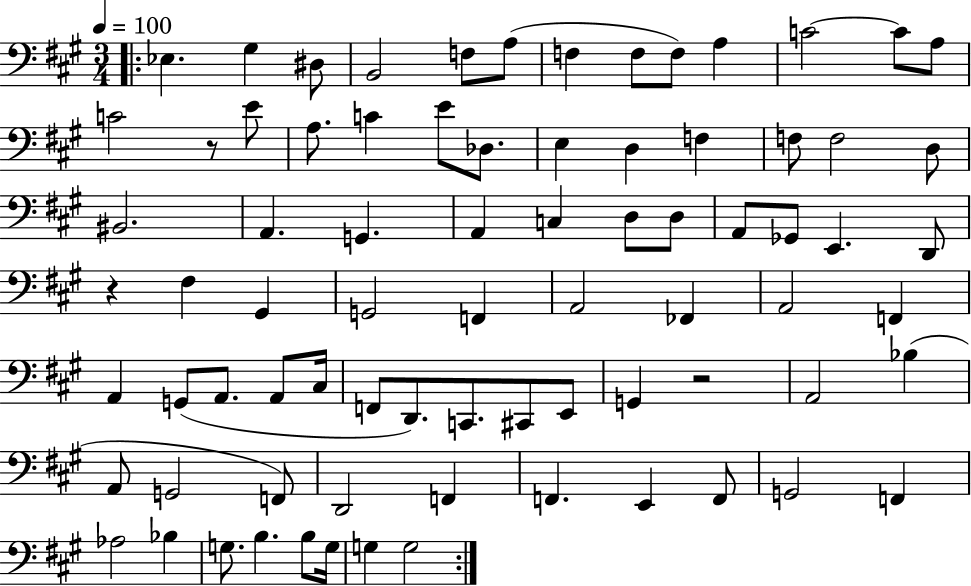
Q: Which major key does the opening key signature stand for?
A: A major